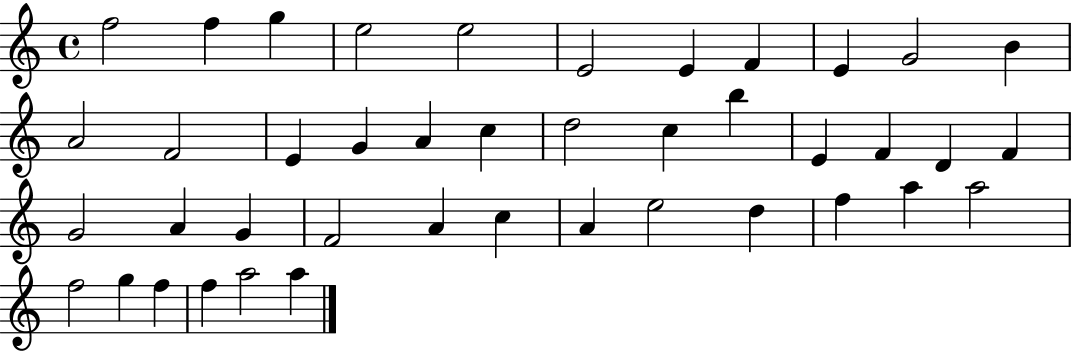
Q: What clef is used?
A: treble